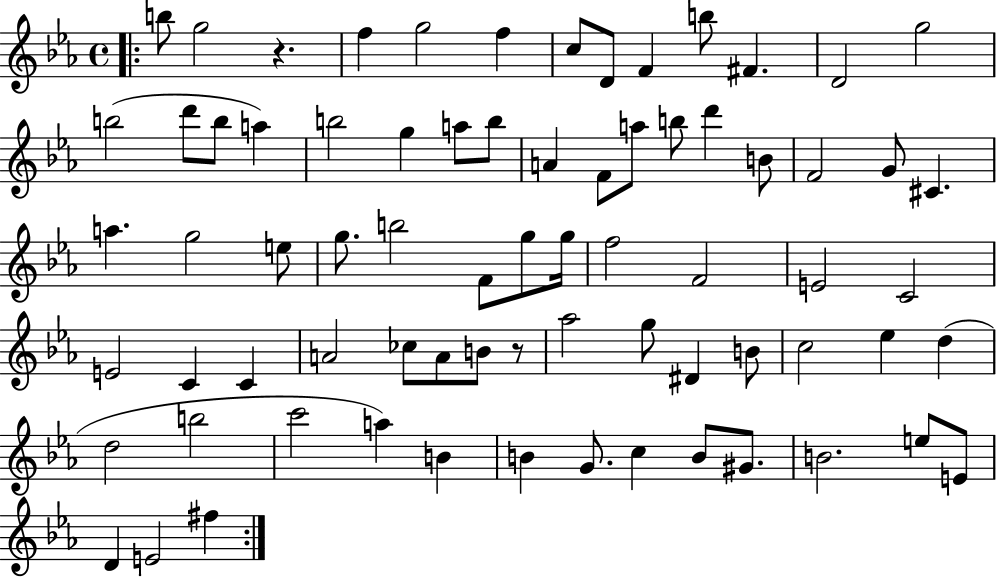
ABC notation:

X:1
T:
M:C
L:1/8
K:Eb
|: =b g4 z3 | f2 g4 f2 | c D F2 =b ^F3 | D4 g4 |
(=b4 d' =b =a2) | =b4 g2 =a =b | =A2 F =a =b d'2 =B | F4 G ^C3 |
=a3 g4 =e | g3/2 =b4 F g g/2 | f4 F4 | =E4 C4 |
=E4 C2 C2 | =A4 _c =A =B z | a4 g ^D2 =B | c4 e2 (d2 |
d4 =b4 | c'4 =a2) =B2 | =B2 G3/2 c2 =B ^G3/2 | =B6 =e =E |
D2 =E4 ^f2 :|